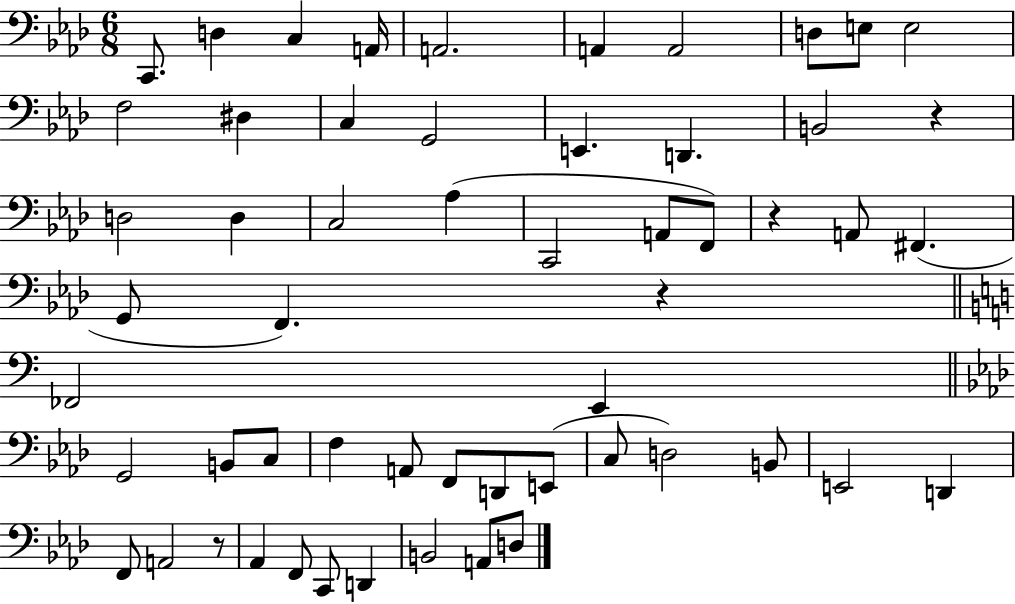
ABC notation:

X:1
T:
M:6/8
L:1/8
K:Ab clef=bass
C,,3/2 =D,2 C,2 =A,,/2 | =A,,6 | =A,,2 =A,,4 | =D, =E, =E,4 |
F,4 ^D,2 | C,2 G,,4 | =E,,3 =D,,3 | =B,,4 z2 |
=D,4 =D,2 | C,4 (A,2 | C,,4 =A,, F,,) | z2 =A,, (^F,,3 |
G,, F,,3) z2 ||
K:C clef=bass
_F,,4 E,,2 ||
K:Ab clef=bass
G,,4 =B,, C, | F,2 =A,, F,, =D,, (=E,, | C, =D,4) =B,, | =E,,4 =D,,2 |
F,, =A,,4 z | A,,2 F,, C,, =D,,2 | =B,,4 =A,, =D, |]